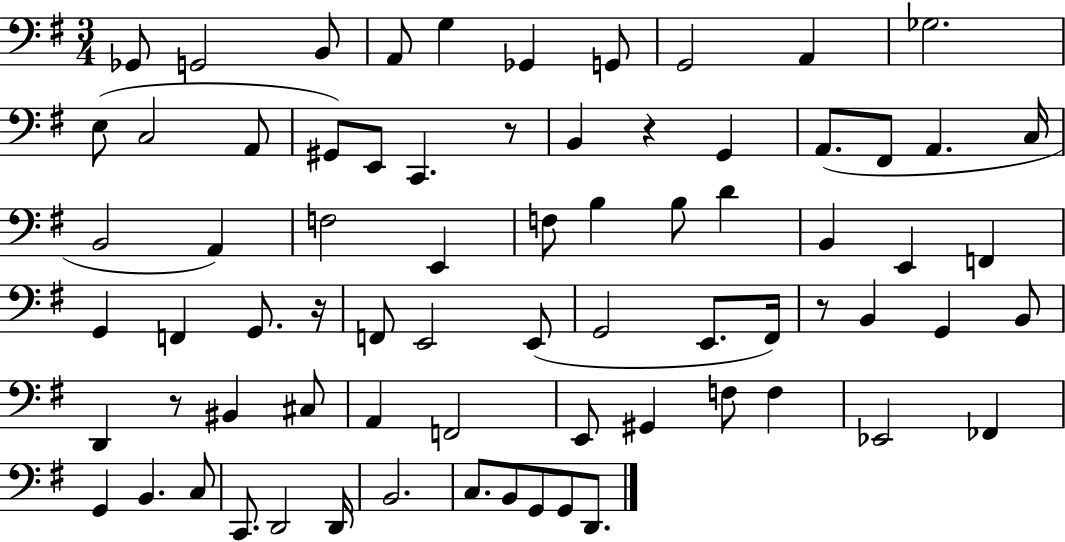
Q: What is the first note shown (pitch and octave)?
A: Gb2